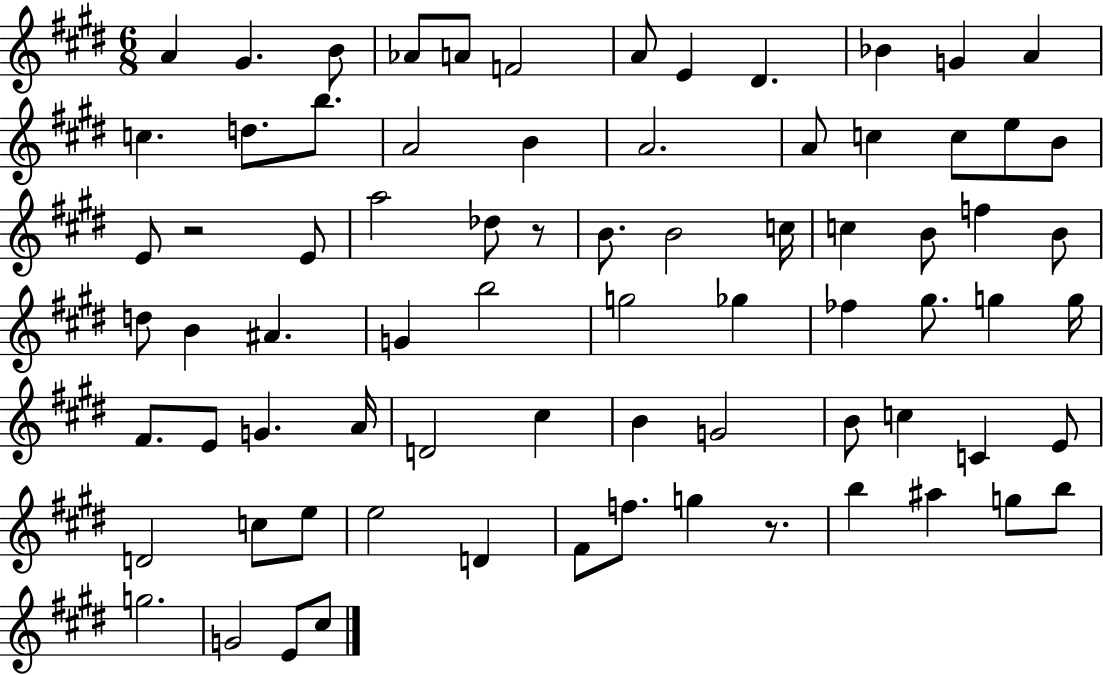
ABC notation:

X:1
T:
M:6/8
L:1/8
K:E
A2 G3 B | _A =A =F4 | A E2 D3 | _B2 =G2 A2 |
=c3 =d3/2 b3/2 | A4 B2 | A6 | A =c2 =c e B |
E z4 E | a4 _d z | B3/2 B4 =c/2 | =c2 B =f2 B |
=d B2 ^A3 | =G2 b4 | =g4 _g2 | _f2 g3/2 =g2 =g/2 |
F3/2 E =G3 A/2 | =D4 c2 | B2 =G4 | B =c2 =C2 E |
=D4 =c e | e4 =D2 | F =f3/2 =g2 z3/2 | b2 ^a2 =g b |
=g6 | =G4 E c |]